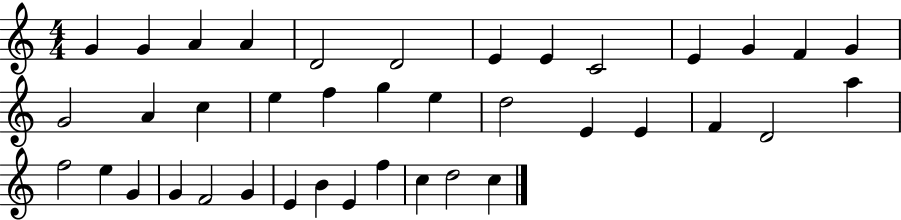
G4/q G4/q A4/q A4/q D4/h D4/h E4/q E4/q C4/h E4/q G4/q F4/q G4/q G4/h A4/q C5/q E5/q F5/q G5/q E5/q D5/h E4/q E4/q F4/q D4/h A5/q F5/h E5/q G4/q G4/q F4/h G4/q E4/q B4/q E4/q F5/q C5/q D5/h C5/q